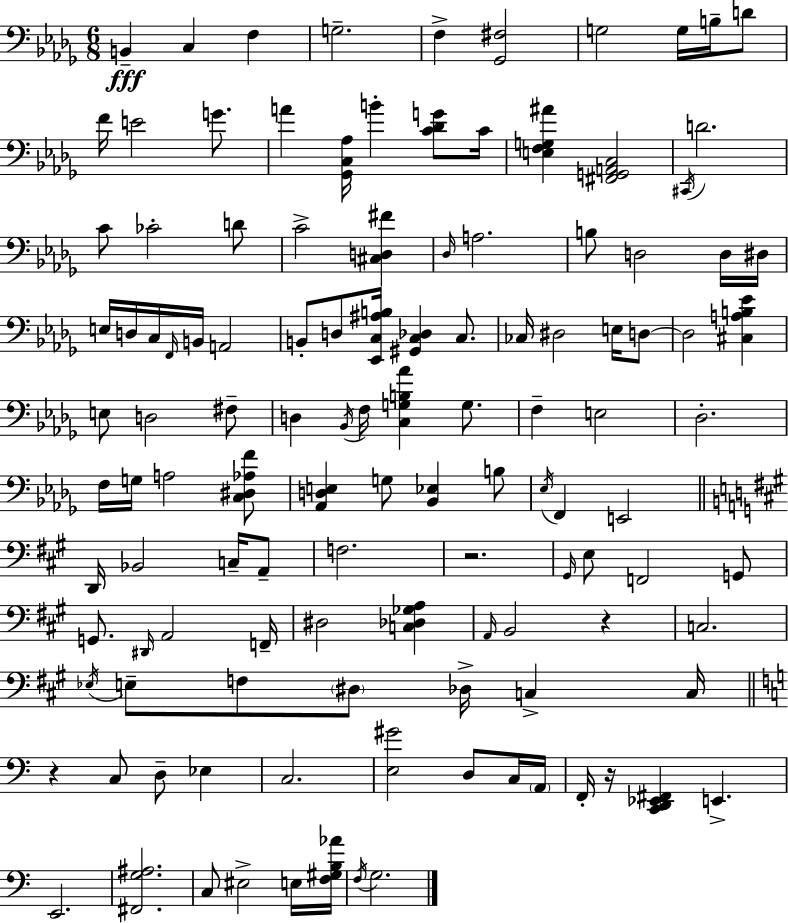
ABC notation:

X:1
T:
M:6/8
L:1/8
K:Bbm clef=bass
!fff!!tenuto!=B,,2 C,2 F,2 | !tenuto!=G,6 | !accent!F,2 [G,,^F,]4 | =G,4 =G,/2 !tenuto!=B,/2 =D |
F/2 =E4 =G3/2 | =A2 [G,,C,_A,]/2 .=B2 [CD=G] C/2 | [=E,F,=G,^A]2 [^F,,=G,,=A,,C,]4 | {/^C,,/2} =D6 |
C ._C4 =D | !accent!C4 [^C,=D,^F]2 | {D,/2} =A,6 | =B, =D,4 =D,/2 ^D,/2 |
=E,/2 =D,/2 C,/2 {F,,/2} =B,,/2 =A,,4 | .=B,, =D, [E,,C,^A,=B,]/2 [^G,,C,_D,]2 C,3/2 | _C,/2 ^D,4 =E,/2 =D,- | =D,4 [^C,=A,=B,E]2 |
=E, =D,4 !tenuto!^F, | =D,2 {/B,,/2} F,/2 [C,=G,=B,A]2 =G,3/2 | !tenuto!F,2 =E,4 | .D,6 |
F,/2 =G,/2 =A,4 [C,^D,_A,F] | [A,,=D,=E,]2 =G, [B,,_E,]2 =B, | {/E,/2} F,,2 =E,,4 ||
K:A clef=bass
D,,/2 _B,,4 !tenuto!=C,/2 !tenuto!A,, | =F,6 | z6 | {G,,/2} E, =F,,4 =G,, |
=G,,3/2 {^D,,/2} A,,4 !tenuto!=F,,/2 | ^D,4 [=C,_D,_G,A,]2 | {A,,/2} B,,4 z2 | =C,6 |
{/_E,/2} !tenuto!=E, =F, ^D, !accent!_D,/2 !accent!=C,2 =C,/2 ||
K:C clef=bass
z2 C, !tenuto!D, _E,2 | C,6 | [E,^G]4 D, C,/2 A,,/2 | .F,,/2 z/2 [C,,D,,_E,,^F,,]2 !accent!=E,,3 |
E,,6 | [^F,,G,^A,]6 | C, !accent!^E,4 =E,/2 [F,^G,B,_A]/2 | {/F,/2} G,6 |]